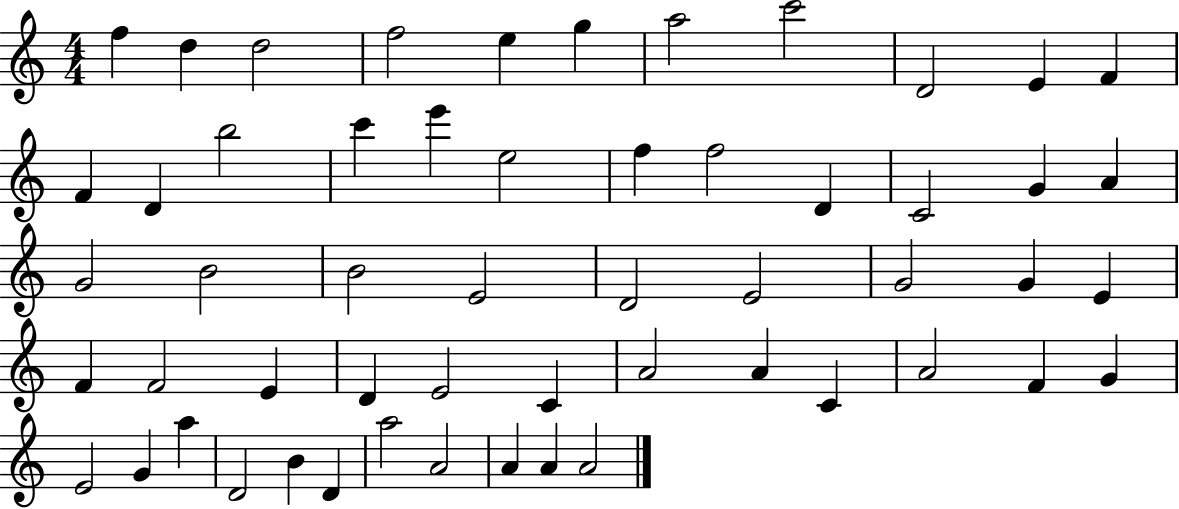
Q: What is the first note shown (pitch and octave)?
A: F5